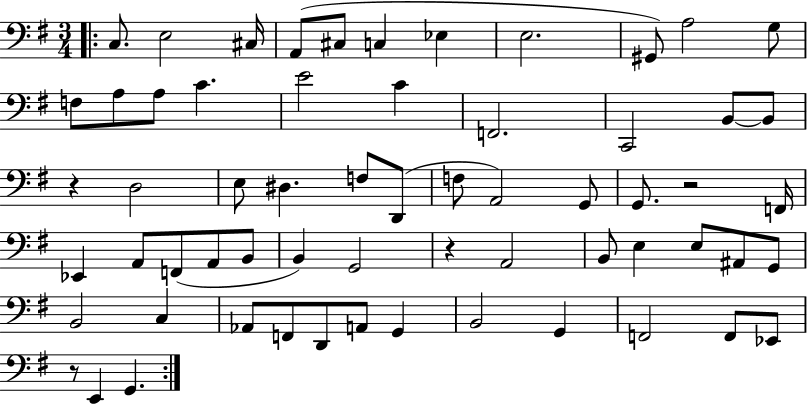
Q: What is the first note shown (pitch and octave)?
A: C3